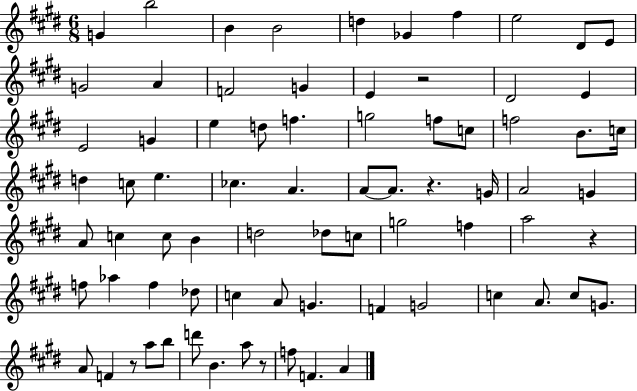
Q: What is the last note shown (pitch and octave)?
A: A4